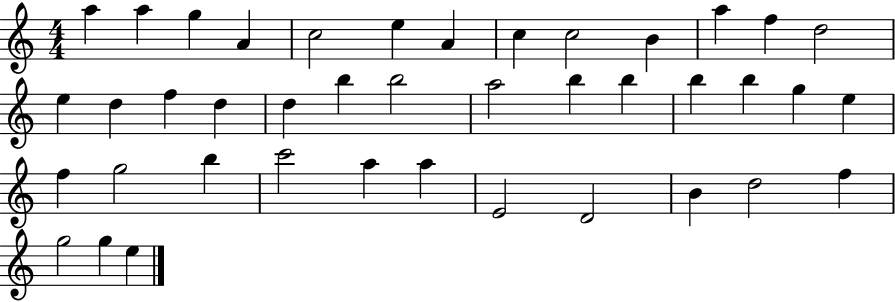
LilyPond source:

{
  \clef treble
  \numericTimeSignature
  \time 4/4
  \key c \major
  a''4 a''4 g''4 a'4 | c''2 e''4 a'4 | c''4 c''2 b'4 | a''4 f''4 d''2 | \break e''4 d''4 f''4 d''4 | d''4 b''4 b''2 | a''2 b''4 b''4 | b''4 b''4 g''4 e''4 | \break f''4 g''2 b''4 | c'''2 a''4 a''4 | e'2 d'2 | b'4 d''2 f''4 | \break g''2 g''4 e''4 | \bar "|."
}